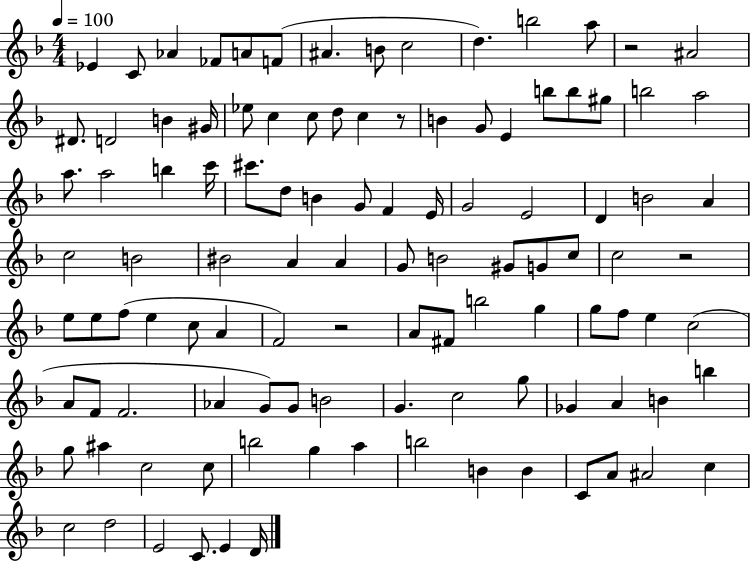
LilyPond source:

{
  \clef treble
  \numericTimeSignature
  \time 4/4
  \key f \major
  \tempo 4 = 100
  ees'4 c'8 aes'4 fes'8 a'8 f'8( | ais'4. b'8 c''2 | d''4.) b''2 a''8 | r2 ais'2 | \break dis'8. d'2 b'4 gis'16 | ees''8 c''4 c''8 d''8 c''4 r8 | b'4 g'8 e'4 b''8 b''8 gis''8 | b''2 a''2 | \break a''8. a''2 b''4 c'''16 | cis'''8. d''8 b'4 g'8 f'4 e'16 | g'2 e'2 | d'4 b'2 a'4 | \break c''2 b'2 | bis'2 a'4 a'4 | g'8 b'2 gis'8 g'8 c''8 | c''2 r2 | \break e''8 e''8 f''8( e''4 c''8 a'4 | f'2) r2 | a'8 fis'8 b''2 g''4 | g''8 f''8 e''4 c''2( | \break a'8 f'8 f'2. | aes'4 g'8) g'8 b'2 | g'4. c''2 g''8 | ges'4 a'4 b'4 b''4 | \break g''8 ais''4 c''2 c''8 | b''2 g''4 a''4 | b''2 b'4 b'4 | c'8 a'8 ais'2 c''4 | \break c''2 d''2 | e'2 c'8. e'4 d'16 | \bar "|."
}